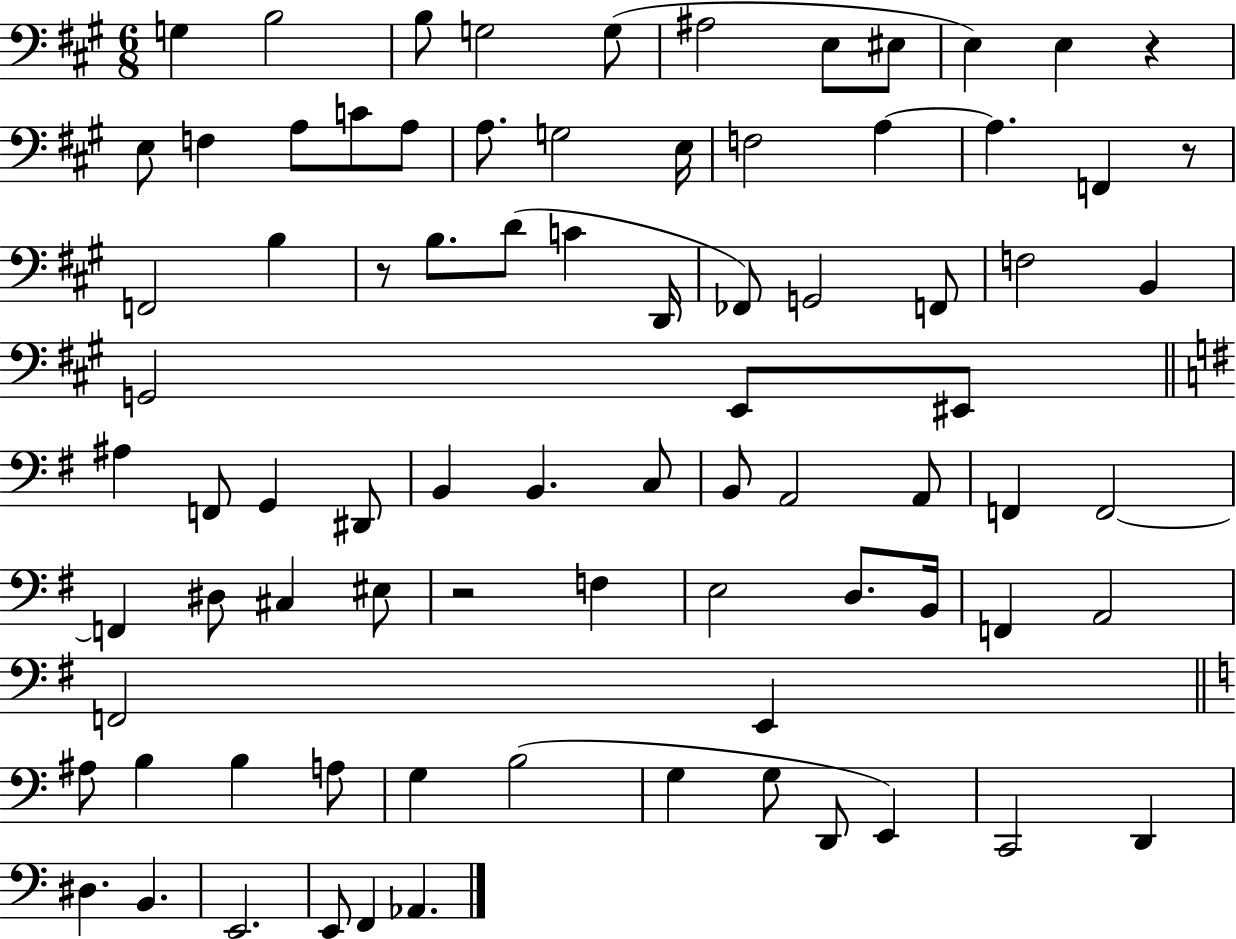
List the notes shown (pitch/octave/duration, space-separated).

G3/q B3/h B3/e G3/h G3/e A#3/h E3/e E#3/e E3/q E3/q R/q E3/e F3/q A3/e C4/e A3/e A3/e. G3/h E3/s F3/h A3/q A3/q. F2/q R/e F2/h B3/q R/e B3/e. D4/e C4/q D2/s Fb2/e G2/h F2/e F3/h B2/q G2/h E2/e E#2/e A#3/q F2/e G2/q D#2/e B2/q B2/q. C3/e B2/e A2/h A2/e F2/q F2/h F2/q D#3/e C#3/q E#3/e R/h F3/q E3/h D3/e. B2/s F2/q A2/h F2/h E2/q A#3/e B3/q B3/q A3/e G3/q B3/h G3/q G3/e D2/e E2/q C2/h D2/q D#3/q. B2/q. E2/h. E2/e F2/q Ab2/q.